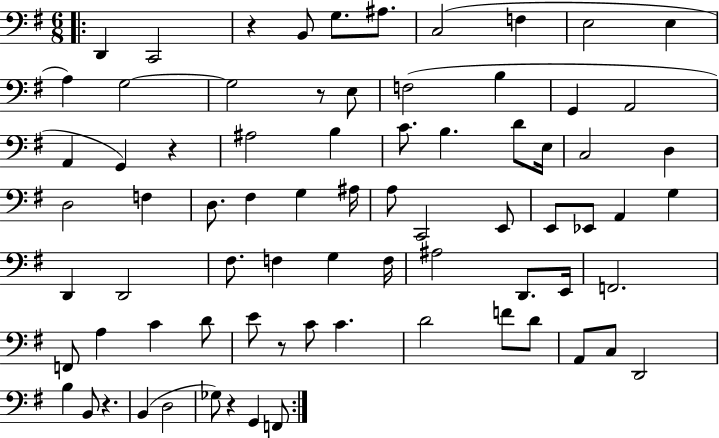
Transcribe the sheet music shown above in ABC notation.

X:1
T:
M:6/8
L:1/8
K:G clef=bass
|: D,,2 C,,4 | z2 B,, G,3/2 ^A,3/2 | (C,4 =F,2 | E,4 E,2 |
A,2) G,4- | G,4 z E, | (=F,4 B,2 | G,,2 A,,4 |
A,,2 G,,2) z2 | ^A,4 B,2 | C3/2 B,3 D E,/2 | C,4 D,2 |
D,4 =F,2 | D,3/2 F,2 G,2 ^A,/2 | A, C,,4 E,, | E,, _E,, A,,2 G,2 |
D,,2 D,,4 | F,3/2 =F,2 G,2 =F,/2 | ^A,4 D,,3/2 E,,/2 | =F,,6 |
=F,, A,2 C2 D | E z C C3 | D4 =F D | A,, C, D,,4 |
B,2 B,, z3 | (B,,2 D,4 | _G,) z2 =G,,2 =F,, :|